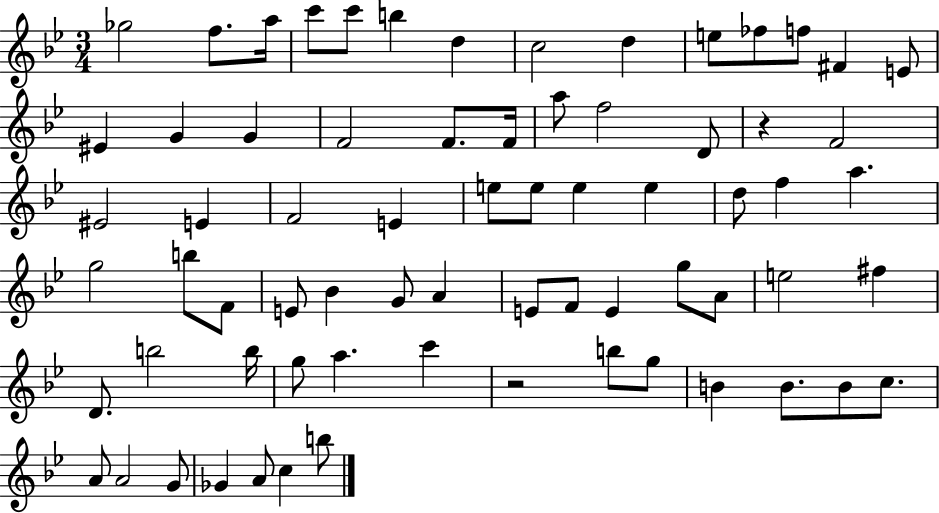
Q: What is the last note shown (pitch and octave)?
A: B5